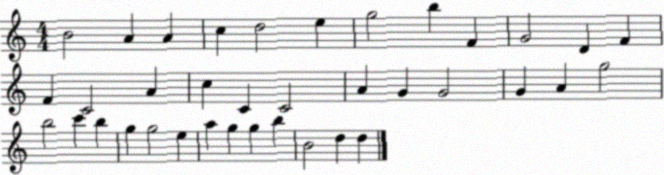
X:1
T:
M:4/4
L:1/8
K:C
B4 A2 A2 | c2 d4 e2 | g4 b2 F2 | G4 D2 F2 |
F2 C4 A2 | c2 C2 C4 | A2 G2 G4 | G2 A2 g4 |
b4 c'2 b2 | g2 g4 e2 | a2 g2 g2 b2 | B4 d2 d2 |]